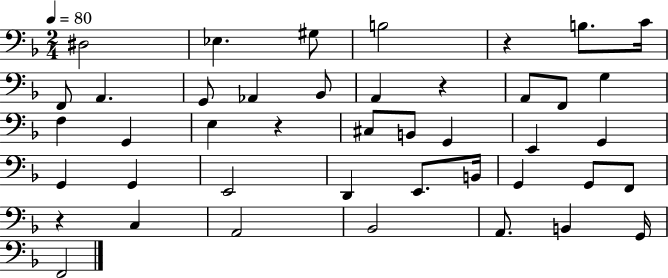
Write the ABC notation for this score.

X:1
T:
M:2/4
L:1/8
Q:1/4=80
K:F clef=bass
^D,4 | _E,3 ^G, | =B,4 | z2 =B,3/2 C/2 |
F,, A,,3 | G,, _A,,2 B,, | A,,2 z2 | A,, F,, G,2 |
F,2 G,,2 | E,2 z2 | ^C, =B,, G,,2 | E,,2 G,,2 |
G,,2 G,,2 | E,,4 | D,,2 E,,3/2 =B,,/2 | G,,2 G,, F,, |
z2 C,2 | A,,4 | B,,4 | A,,3/2 =B,,2 G,,/2 |
F,,4 |]